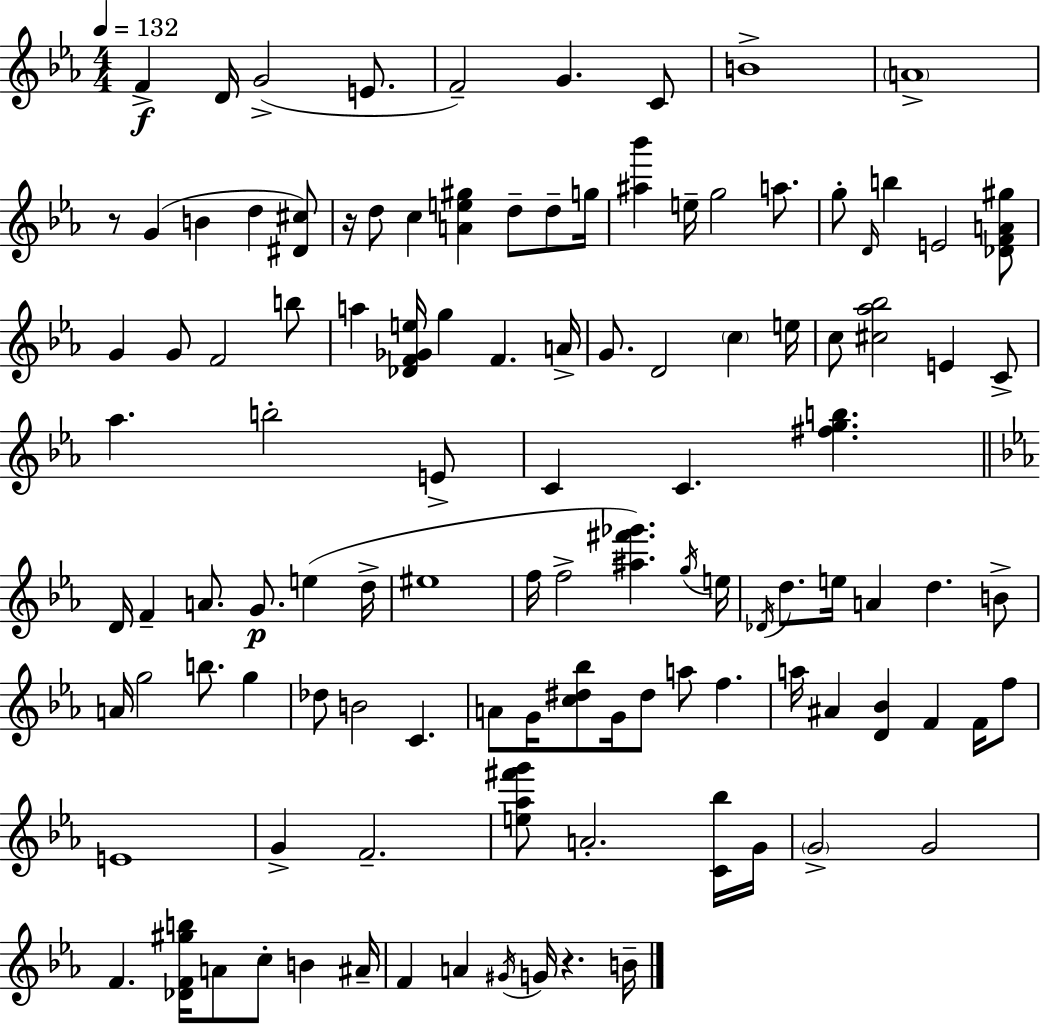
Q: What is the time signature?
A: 4/4